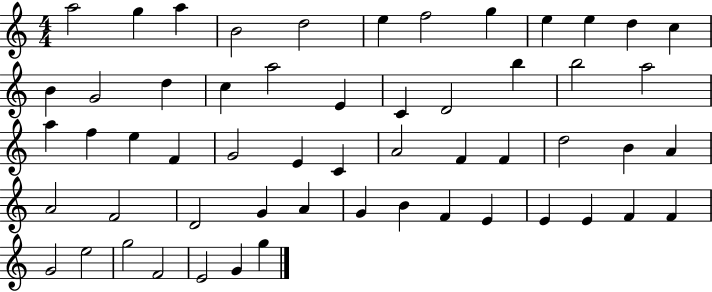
{
  \clef treble
  \numericTimeSignature
  \time 4/4
  \key c \major
  a''2 g''4 a''4 | b'2 d''2 | e''4 f''2 g''4 | e''4 e''4 d''4 c''4 | \break b'4 g'2 d''4 | c''4 a''2 e'4 | c'4 d'2 b''4 | b''2 a''2 | \break a''4 f''4 e''4 f'4 | g'2 e'4 c'4 | a'2 f'4 f'4 | d''2 b'4 a'4 | \break a'2 f'2 | d'2 g'4 a'4 | g'4 b'4 f'4 e'4 | e'4 e'4 f'4 f'4 | \break g'2 e''2 | g''2 f'2 | e'2 g'4 g''4 | \bar "|."
}